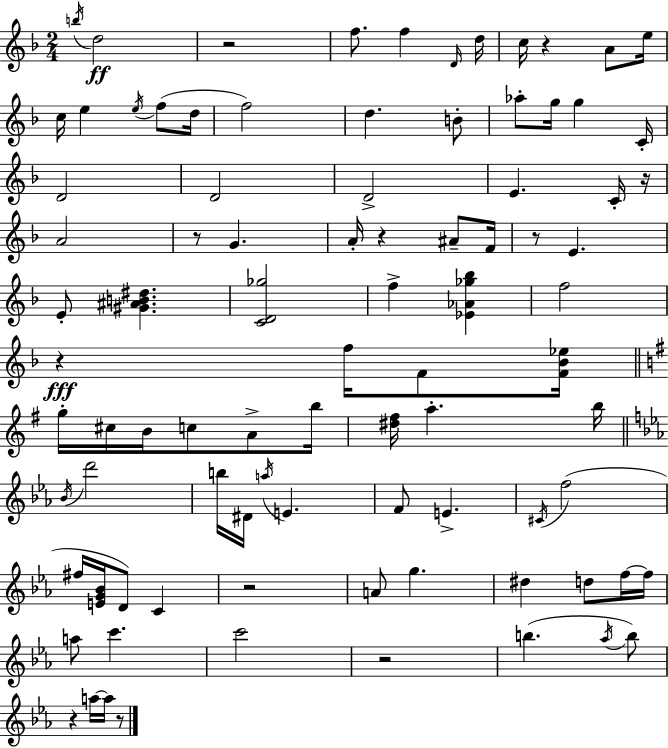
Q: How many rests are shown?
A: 11